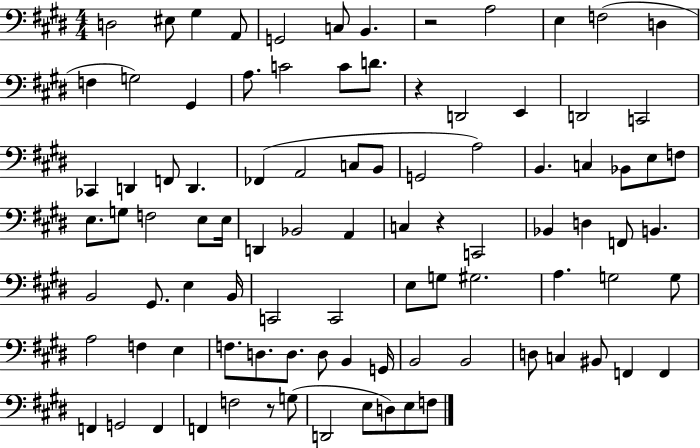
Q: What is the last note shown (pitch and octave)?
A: F3